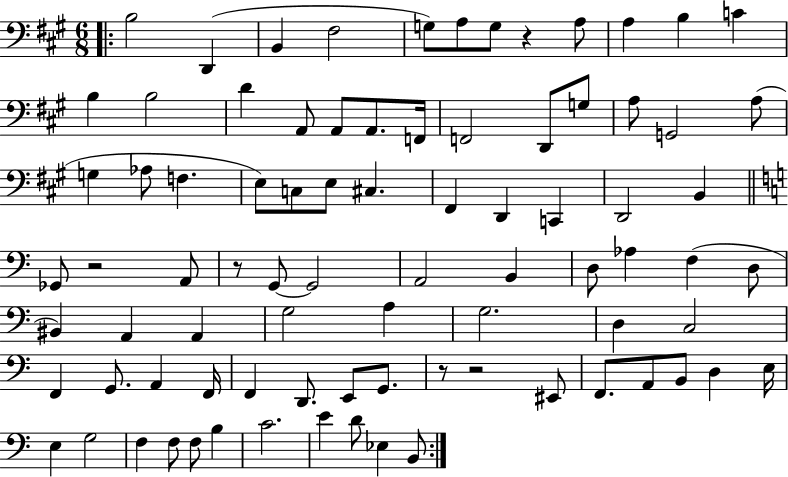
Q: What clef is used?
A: bass